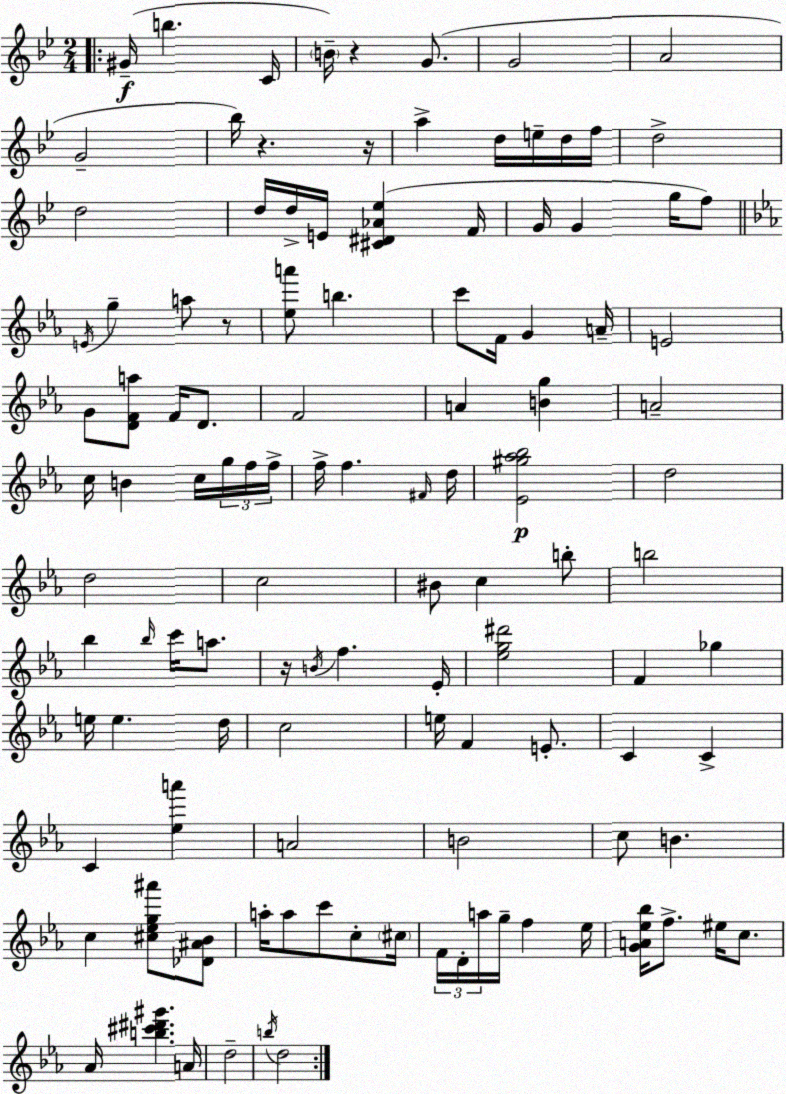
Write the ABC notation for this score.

X:1
T:
M:2/4
L:1/8
K:Gm
|: (!f!!tenuto!^G/2 =b3 C/2 | !tenuto!=B/2) z2 (G3/2 | G4 | A4 |
!tenuto!G4 | b/2) z3 z/2 | !accent!a2 d/2 !tenuto!=e/2 d/2 f/2 | !accent!d4 |
d4 | d/2 !accent!d/2 =E/2 ([^C^D_A_e]2 F/2 | G/2 G2 g/2 f) ||
K:Eb
{/=E/2} !tenuto!g2 =a z | [e=a'] =b3 | c' F/2 G2 !tenuto!=A/2 | =E4 |
G [DF=a] F/2 D3/2 | F4 | =A2 [=Bg]2 | !tenuto!=A4 |
c/2 =B2 c/2 (3g/2 f/2 !accent!f/2 | !accent!f/2 f3 {^F/2} d/2 | !p![E^gab]4 | d4 |
d4 | c4 | ^B c2 .=b | =b4 |
b2 {b/2} c'/2 =a3/2 | z/2 {/=B/2} f3 .E/2 | [eg^d']4 | F2 _g2 |
=e/2 =e3 d/2 | c4 | =e/2 F2 .=E3/2 | C2 !accent!C2 |
C2 [e=a']2 | =A4 | =B4 | c =B3 |
c2 [^ceg^a'] [_D^AB] | .=a/2 =a c' .c ^c/2 | (3F/2 .D/2 =a/2 !tenuto!g/2 f2 e/2 | [G=Aeb]/2 !accent!f3/2 ^e/2 c3/2 |
A/2 [=b^c'^d'^g']3 =A/2 | !tenuto!d4 | {/=b/2} d4 :|